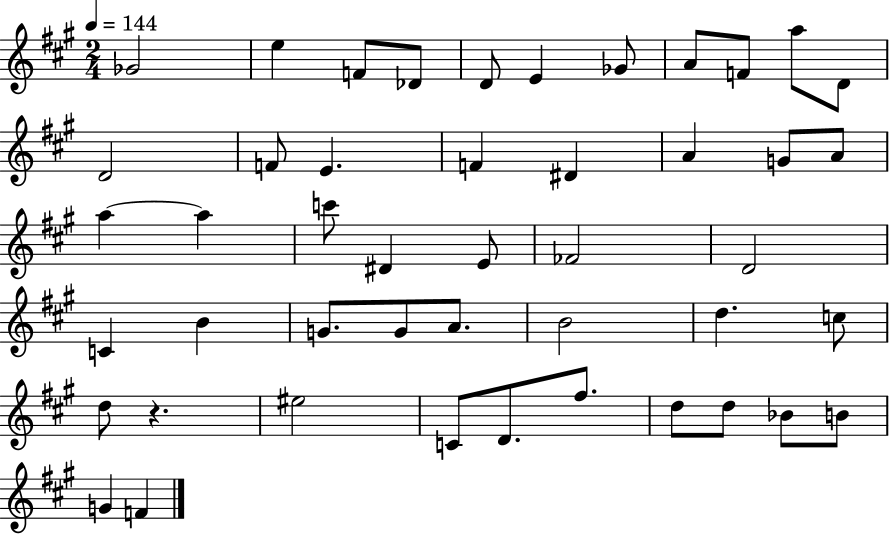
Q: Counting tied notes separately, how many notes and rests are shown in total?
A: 46